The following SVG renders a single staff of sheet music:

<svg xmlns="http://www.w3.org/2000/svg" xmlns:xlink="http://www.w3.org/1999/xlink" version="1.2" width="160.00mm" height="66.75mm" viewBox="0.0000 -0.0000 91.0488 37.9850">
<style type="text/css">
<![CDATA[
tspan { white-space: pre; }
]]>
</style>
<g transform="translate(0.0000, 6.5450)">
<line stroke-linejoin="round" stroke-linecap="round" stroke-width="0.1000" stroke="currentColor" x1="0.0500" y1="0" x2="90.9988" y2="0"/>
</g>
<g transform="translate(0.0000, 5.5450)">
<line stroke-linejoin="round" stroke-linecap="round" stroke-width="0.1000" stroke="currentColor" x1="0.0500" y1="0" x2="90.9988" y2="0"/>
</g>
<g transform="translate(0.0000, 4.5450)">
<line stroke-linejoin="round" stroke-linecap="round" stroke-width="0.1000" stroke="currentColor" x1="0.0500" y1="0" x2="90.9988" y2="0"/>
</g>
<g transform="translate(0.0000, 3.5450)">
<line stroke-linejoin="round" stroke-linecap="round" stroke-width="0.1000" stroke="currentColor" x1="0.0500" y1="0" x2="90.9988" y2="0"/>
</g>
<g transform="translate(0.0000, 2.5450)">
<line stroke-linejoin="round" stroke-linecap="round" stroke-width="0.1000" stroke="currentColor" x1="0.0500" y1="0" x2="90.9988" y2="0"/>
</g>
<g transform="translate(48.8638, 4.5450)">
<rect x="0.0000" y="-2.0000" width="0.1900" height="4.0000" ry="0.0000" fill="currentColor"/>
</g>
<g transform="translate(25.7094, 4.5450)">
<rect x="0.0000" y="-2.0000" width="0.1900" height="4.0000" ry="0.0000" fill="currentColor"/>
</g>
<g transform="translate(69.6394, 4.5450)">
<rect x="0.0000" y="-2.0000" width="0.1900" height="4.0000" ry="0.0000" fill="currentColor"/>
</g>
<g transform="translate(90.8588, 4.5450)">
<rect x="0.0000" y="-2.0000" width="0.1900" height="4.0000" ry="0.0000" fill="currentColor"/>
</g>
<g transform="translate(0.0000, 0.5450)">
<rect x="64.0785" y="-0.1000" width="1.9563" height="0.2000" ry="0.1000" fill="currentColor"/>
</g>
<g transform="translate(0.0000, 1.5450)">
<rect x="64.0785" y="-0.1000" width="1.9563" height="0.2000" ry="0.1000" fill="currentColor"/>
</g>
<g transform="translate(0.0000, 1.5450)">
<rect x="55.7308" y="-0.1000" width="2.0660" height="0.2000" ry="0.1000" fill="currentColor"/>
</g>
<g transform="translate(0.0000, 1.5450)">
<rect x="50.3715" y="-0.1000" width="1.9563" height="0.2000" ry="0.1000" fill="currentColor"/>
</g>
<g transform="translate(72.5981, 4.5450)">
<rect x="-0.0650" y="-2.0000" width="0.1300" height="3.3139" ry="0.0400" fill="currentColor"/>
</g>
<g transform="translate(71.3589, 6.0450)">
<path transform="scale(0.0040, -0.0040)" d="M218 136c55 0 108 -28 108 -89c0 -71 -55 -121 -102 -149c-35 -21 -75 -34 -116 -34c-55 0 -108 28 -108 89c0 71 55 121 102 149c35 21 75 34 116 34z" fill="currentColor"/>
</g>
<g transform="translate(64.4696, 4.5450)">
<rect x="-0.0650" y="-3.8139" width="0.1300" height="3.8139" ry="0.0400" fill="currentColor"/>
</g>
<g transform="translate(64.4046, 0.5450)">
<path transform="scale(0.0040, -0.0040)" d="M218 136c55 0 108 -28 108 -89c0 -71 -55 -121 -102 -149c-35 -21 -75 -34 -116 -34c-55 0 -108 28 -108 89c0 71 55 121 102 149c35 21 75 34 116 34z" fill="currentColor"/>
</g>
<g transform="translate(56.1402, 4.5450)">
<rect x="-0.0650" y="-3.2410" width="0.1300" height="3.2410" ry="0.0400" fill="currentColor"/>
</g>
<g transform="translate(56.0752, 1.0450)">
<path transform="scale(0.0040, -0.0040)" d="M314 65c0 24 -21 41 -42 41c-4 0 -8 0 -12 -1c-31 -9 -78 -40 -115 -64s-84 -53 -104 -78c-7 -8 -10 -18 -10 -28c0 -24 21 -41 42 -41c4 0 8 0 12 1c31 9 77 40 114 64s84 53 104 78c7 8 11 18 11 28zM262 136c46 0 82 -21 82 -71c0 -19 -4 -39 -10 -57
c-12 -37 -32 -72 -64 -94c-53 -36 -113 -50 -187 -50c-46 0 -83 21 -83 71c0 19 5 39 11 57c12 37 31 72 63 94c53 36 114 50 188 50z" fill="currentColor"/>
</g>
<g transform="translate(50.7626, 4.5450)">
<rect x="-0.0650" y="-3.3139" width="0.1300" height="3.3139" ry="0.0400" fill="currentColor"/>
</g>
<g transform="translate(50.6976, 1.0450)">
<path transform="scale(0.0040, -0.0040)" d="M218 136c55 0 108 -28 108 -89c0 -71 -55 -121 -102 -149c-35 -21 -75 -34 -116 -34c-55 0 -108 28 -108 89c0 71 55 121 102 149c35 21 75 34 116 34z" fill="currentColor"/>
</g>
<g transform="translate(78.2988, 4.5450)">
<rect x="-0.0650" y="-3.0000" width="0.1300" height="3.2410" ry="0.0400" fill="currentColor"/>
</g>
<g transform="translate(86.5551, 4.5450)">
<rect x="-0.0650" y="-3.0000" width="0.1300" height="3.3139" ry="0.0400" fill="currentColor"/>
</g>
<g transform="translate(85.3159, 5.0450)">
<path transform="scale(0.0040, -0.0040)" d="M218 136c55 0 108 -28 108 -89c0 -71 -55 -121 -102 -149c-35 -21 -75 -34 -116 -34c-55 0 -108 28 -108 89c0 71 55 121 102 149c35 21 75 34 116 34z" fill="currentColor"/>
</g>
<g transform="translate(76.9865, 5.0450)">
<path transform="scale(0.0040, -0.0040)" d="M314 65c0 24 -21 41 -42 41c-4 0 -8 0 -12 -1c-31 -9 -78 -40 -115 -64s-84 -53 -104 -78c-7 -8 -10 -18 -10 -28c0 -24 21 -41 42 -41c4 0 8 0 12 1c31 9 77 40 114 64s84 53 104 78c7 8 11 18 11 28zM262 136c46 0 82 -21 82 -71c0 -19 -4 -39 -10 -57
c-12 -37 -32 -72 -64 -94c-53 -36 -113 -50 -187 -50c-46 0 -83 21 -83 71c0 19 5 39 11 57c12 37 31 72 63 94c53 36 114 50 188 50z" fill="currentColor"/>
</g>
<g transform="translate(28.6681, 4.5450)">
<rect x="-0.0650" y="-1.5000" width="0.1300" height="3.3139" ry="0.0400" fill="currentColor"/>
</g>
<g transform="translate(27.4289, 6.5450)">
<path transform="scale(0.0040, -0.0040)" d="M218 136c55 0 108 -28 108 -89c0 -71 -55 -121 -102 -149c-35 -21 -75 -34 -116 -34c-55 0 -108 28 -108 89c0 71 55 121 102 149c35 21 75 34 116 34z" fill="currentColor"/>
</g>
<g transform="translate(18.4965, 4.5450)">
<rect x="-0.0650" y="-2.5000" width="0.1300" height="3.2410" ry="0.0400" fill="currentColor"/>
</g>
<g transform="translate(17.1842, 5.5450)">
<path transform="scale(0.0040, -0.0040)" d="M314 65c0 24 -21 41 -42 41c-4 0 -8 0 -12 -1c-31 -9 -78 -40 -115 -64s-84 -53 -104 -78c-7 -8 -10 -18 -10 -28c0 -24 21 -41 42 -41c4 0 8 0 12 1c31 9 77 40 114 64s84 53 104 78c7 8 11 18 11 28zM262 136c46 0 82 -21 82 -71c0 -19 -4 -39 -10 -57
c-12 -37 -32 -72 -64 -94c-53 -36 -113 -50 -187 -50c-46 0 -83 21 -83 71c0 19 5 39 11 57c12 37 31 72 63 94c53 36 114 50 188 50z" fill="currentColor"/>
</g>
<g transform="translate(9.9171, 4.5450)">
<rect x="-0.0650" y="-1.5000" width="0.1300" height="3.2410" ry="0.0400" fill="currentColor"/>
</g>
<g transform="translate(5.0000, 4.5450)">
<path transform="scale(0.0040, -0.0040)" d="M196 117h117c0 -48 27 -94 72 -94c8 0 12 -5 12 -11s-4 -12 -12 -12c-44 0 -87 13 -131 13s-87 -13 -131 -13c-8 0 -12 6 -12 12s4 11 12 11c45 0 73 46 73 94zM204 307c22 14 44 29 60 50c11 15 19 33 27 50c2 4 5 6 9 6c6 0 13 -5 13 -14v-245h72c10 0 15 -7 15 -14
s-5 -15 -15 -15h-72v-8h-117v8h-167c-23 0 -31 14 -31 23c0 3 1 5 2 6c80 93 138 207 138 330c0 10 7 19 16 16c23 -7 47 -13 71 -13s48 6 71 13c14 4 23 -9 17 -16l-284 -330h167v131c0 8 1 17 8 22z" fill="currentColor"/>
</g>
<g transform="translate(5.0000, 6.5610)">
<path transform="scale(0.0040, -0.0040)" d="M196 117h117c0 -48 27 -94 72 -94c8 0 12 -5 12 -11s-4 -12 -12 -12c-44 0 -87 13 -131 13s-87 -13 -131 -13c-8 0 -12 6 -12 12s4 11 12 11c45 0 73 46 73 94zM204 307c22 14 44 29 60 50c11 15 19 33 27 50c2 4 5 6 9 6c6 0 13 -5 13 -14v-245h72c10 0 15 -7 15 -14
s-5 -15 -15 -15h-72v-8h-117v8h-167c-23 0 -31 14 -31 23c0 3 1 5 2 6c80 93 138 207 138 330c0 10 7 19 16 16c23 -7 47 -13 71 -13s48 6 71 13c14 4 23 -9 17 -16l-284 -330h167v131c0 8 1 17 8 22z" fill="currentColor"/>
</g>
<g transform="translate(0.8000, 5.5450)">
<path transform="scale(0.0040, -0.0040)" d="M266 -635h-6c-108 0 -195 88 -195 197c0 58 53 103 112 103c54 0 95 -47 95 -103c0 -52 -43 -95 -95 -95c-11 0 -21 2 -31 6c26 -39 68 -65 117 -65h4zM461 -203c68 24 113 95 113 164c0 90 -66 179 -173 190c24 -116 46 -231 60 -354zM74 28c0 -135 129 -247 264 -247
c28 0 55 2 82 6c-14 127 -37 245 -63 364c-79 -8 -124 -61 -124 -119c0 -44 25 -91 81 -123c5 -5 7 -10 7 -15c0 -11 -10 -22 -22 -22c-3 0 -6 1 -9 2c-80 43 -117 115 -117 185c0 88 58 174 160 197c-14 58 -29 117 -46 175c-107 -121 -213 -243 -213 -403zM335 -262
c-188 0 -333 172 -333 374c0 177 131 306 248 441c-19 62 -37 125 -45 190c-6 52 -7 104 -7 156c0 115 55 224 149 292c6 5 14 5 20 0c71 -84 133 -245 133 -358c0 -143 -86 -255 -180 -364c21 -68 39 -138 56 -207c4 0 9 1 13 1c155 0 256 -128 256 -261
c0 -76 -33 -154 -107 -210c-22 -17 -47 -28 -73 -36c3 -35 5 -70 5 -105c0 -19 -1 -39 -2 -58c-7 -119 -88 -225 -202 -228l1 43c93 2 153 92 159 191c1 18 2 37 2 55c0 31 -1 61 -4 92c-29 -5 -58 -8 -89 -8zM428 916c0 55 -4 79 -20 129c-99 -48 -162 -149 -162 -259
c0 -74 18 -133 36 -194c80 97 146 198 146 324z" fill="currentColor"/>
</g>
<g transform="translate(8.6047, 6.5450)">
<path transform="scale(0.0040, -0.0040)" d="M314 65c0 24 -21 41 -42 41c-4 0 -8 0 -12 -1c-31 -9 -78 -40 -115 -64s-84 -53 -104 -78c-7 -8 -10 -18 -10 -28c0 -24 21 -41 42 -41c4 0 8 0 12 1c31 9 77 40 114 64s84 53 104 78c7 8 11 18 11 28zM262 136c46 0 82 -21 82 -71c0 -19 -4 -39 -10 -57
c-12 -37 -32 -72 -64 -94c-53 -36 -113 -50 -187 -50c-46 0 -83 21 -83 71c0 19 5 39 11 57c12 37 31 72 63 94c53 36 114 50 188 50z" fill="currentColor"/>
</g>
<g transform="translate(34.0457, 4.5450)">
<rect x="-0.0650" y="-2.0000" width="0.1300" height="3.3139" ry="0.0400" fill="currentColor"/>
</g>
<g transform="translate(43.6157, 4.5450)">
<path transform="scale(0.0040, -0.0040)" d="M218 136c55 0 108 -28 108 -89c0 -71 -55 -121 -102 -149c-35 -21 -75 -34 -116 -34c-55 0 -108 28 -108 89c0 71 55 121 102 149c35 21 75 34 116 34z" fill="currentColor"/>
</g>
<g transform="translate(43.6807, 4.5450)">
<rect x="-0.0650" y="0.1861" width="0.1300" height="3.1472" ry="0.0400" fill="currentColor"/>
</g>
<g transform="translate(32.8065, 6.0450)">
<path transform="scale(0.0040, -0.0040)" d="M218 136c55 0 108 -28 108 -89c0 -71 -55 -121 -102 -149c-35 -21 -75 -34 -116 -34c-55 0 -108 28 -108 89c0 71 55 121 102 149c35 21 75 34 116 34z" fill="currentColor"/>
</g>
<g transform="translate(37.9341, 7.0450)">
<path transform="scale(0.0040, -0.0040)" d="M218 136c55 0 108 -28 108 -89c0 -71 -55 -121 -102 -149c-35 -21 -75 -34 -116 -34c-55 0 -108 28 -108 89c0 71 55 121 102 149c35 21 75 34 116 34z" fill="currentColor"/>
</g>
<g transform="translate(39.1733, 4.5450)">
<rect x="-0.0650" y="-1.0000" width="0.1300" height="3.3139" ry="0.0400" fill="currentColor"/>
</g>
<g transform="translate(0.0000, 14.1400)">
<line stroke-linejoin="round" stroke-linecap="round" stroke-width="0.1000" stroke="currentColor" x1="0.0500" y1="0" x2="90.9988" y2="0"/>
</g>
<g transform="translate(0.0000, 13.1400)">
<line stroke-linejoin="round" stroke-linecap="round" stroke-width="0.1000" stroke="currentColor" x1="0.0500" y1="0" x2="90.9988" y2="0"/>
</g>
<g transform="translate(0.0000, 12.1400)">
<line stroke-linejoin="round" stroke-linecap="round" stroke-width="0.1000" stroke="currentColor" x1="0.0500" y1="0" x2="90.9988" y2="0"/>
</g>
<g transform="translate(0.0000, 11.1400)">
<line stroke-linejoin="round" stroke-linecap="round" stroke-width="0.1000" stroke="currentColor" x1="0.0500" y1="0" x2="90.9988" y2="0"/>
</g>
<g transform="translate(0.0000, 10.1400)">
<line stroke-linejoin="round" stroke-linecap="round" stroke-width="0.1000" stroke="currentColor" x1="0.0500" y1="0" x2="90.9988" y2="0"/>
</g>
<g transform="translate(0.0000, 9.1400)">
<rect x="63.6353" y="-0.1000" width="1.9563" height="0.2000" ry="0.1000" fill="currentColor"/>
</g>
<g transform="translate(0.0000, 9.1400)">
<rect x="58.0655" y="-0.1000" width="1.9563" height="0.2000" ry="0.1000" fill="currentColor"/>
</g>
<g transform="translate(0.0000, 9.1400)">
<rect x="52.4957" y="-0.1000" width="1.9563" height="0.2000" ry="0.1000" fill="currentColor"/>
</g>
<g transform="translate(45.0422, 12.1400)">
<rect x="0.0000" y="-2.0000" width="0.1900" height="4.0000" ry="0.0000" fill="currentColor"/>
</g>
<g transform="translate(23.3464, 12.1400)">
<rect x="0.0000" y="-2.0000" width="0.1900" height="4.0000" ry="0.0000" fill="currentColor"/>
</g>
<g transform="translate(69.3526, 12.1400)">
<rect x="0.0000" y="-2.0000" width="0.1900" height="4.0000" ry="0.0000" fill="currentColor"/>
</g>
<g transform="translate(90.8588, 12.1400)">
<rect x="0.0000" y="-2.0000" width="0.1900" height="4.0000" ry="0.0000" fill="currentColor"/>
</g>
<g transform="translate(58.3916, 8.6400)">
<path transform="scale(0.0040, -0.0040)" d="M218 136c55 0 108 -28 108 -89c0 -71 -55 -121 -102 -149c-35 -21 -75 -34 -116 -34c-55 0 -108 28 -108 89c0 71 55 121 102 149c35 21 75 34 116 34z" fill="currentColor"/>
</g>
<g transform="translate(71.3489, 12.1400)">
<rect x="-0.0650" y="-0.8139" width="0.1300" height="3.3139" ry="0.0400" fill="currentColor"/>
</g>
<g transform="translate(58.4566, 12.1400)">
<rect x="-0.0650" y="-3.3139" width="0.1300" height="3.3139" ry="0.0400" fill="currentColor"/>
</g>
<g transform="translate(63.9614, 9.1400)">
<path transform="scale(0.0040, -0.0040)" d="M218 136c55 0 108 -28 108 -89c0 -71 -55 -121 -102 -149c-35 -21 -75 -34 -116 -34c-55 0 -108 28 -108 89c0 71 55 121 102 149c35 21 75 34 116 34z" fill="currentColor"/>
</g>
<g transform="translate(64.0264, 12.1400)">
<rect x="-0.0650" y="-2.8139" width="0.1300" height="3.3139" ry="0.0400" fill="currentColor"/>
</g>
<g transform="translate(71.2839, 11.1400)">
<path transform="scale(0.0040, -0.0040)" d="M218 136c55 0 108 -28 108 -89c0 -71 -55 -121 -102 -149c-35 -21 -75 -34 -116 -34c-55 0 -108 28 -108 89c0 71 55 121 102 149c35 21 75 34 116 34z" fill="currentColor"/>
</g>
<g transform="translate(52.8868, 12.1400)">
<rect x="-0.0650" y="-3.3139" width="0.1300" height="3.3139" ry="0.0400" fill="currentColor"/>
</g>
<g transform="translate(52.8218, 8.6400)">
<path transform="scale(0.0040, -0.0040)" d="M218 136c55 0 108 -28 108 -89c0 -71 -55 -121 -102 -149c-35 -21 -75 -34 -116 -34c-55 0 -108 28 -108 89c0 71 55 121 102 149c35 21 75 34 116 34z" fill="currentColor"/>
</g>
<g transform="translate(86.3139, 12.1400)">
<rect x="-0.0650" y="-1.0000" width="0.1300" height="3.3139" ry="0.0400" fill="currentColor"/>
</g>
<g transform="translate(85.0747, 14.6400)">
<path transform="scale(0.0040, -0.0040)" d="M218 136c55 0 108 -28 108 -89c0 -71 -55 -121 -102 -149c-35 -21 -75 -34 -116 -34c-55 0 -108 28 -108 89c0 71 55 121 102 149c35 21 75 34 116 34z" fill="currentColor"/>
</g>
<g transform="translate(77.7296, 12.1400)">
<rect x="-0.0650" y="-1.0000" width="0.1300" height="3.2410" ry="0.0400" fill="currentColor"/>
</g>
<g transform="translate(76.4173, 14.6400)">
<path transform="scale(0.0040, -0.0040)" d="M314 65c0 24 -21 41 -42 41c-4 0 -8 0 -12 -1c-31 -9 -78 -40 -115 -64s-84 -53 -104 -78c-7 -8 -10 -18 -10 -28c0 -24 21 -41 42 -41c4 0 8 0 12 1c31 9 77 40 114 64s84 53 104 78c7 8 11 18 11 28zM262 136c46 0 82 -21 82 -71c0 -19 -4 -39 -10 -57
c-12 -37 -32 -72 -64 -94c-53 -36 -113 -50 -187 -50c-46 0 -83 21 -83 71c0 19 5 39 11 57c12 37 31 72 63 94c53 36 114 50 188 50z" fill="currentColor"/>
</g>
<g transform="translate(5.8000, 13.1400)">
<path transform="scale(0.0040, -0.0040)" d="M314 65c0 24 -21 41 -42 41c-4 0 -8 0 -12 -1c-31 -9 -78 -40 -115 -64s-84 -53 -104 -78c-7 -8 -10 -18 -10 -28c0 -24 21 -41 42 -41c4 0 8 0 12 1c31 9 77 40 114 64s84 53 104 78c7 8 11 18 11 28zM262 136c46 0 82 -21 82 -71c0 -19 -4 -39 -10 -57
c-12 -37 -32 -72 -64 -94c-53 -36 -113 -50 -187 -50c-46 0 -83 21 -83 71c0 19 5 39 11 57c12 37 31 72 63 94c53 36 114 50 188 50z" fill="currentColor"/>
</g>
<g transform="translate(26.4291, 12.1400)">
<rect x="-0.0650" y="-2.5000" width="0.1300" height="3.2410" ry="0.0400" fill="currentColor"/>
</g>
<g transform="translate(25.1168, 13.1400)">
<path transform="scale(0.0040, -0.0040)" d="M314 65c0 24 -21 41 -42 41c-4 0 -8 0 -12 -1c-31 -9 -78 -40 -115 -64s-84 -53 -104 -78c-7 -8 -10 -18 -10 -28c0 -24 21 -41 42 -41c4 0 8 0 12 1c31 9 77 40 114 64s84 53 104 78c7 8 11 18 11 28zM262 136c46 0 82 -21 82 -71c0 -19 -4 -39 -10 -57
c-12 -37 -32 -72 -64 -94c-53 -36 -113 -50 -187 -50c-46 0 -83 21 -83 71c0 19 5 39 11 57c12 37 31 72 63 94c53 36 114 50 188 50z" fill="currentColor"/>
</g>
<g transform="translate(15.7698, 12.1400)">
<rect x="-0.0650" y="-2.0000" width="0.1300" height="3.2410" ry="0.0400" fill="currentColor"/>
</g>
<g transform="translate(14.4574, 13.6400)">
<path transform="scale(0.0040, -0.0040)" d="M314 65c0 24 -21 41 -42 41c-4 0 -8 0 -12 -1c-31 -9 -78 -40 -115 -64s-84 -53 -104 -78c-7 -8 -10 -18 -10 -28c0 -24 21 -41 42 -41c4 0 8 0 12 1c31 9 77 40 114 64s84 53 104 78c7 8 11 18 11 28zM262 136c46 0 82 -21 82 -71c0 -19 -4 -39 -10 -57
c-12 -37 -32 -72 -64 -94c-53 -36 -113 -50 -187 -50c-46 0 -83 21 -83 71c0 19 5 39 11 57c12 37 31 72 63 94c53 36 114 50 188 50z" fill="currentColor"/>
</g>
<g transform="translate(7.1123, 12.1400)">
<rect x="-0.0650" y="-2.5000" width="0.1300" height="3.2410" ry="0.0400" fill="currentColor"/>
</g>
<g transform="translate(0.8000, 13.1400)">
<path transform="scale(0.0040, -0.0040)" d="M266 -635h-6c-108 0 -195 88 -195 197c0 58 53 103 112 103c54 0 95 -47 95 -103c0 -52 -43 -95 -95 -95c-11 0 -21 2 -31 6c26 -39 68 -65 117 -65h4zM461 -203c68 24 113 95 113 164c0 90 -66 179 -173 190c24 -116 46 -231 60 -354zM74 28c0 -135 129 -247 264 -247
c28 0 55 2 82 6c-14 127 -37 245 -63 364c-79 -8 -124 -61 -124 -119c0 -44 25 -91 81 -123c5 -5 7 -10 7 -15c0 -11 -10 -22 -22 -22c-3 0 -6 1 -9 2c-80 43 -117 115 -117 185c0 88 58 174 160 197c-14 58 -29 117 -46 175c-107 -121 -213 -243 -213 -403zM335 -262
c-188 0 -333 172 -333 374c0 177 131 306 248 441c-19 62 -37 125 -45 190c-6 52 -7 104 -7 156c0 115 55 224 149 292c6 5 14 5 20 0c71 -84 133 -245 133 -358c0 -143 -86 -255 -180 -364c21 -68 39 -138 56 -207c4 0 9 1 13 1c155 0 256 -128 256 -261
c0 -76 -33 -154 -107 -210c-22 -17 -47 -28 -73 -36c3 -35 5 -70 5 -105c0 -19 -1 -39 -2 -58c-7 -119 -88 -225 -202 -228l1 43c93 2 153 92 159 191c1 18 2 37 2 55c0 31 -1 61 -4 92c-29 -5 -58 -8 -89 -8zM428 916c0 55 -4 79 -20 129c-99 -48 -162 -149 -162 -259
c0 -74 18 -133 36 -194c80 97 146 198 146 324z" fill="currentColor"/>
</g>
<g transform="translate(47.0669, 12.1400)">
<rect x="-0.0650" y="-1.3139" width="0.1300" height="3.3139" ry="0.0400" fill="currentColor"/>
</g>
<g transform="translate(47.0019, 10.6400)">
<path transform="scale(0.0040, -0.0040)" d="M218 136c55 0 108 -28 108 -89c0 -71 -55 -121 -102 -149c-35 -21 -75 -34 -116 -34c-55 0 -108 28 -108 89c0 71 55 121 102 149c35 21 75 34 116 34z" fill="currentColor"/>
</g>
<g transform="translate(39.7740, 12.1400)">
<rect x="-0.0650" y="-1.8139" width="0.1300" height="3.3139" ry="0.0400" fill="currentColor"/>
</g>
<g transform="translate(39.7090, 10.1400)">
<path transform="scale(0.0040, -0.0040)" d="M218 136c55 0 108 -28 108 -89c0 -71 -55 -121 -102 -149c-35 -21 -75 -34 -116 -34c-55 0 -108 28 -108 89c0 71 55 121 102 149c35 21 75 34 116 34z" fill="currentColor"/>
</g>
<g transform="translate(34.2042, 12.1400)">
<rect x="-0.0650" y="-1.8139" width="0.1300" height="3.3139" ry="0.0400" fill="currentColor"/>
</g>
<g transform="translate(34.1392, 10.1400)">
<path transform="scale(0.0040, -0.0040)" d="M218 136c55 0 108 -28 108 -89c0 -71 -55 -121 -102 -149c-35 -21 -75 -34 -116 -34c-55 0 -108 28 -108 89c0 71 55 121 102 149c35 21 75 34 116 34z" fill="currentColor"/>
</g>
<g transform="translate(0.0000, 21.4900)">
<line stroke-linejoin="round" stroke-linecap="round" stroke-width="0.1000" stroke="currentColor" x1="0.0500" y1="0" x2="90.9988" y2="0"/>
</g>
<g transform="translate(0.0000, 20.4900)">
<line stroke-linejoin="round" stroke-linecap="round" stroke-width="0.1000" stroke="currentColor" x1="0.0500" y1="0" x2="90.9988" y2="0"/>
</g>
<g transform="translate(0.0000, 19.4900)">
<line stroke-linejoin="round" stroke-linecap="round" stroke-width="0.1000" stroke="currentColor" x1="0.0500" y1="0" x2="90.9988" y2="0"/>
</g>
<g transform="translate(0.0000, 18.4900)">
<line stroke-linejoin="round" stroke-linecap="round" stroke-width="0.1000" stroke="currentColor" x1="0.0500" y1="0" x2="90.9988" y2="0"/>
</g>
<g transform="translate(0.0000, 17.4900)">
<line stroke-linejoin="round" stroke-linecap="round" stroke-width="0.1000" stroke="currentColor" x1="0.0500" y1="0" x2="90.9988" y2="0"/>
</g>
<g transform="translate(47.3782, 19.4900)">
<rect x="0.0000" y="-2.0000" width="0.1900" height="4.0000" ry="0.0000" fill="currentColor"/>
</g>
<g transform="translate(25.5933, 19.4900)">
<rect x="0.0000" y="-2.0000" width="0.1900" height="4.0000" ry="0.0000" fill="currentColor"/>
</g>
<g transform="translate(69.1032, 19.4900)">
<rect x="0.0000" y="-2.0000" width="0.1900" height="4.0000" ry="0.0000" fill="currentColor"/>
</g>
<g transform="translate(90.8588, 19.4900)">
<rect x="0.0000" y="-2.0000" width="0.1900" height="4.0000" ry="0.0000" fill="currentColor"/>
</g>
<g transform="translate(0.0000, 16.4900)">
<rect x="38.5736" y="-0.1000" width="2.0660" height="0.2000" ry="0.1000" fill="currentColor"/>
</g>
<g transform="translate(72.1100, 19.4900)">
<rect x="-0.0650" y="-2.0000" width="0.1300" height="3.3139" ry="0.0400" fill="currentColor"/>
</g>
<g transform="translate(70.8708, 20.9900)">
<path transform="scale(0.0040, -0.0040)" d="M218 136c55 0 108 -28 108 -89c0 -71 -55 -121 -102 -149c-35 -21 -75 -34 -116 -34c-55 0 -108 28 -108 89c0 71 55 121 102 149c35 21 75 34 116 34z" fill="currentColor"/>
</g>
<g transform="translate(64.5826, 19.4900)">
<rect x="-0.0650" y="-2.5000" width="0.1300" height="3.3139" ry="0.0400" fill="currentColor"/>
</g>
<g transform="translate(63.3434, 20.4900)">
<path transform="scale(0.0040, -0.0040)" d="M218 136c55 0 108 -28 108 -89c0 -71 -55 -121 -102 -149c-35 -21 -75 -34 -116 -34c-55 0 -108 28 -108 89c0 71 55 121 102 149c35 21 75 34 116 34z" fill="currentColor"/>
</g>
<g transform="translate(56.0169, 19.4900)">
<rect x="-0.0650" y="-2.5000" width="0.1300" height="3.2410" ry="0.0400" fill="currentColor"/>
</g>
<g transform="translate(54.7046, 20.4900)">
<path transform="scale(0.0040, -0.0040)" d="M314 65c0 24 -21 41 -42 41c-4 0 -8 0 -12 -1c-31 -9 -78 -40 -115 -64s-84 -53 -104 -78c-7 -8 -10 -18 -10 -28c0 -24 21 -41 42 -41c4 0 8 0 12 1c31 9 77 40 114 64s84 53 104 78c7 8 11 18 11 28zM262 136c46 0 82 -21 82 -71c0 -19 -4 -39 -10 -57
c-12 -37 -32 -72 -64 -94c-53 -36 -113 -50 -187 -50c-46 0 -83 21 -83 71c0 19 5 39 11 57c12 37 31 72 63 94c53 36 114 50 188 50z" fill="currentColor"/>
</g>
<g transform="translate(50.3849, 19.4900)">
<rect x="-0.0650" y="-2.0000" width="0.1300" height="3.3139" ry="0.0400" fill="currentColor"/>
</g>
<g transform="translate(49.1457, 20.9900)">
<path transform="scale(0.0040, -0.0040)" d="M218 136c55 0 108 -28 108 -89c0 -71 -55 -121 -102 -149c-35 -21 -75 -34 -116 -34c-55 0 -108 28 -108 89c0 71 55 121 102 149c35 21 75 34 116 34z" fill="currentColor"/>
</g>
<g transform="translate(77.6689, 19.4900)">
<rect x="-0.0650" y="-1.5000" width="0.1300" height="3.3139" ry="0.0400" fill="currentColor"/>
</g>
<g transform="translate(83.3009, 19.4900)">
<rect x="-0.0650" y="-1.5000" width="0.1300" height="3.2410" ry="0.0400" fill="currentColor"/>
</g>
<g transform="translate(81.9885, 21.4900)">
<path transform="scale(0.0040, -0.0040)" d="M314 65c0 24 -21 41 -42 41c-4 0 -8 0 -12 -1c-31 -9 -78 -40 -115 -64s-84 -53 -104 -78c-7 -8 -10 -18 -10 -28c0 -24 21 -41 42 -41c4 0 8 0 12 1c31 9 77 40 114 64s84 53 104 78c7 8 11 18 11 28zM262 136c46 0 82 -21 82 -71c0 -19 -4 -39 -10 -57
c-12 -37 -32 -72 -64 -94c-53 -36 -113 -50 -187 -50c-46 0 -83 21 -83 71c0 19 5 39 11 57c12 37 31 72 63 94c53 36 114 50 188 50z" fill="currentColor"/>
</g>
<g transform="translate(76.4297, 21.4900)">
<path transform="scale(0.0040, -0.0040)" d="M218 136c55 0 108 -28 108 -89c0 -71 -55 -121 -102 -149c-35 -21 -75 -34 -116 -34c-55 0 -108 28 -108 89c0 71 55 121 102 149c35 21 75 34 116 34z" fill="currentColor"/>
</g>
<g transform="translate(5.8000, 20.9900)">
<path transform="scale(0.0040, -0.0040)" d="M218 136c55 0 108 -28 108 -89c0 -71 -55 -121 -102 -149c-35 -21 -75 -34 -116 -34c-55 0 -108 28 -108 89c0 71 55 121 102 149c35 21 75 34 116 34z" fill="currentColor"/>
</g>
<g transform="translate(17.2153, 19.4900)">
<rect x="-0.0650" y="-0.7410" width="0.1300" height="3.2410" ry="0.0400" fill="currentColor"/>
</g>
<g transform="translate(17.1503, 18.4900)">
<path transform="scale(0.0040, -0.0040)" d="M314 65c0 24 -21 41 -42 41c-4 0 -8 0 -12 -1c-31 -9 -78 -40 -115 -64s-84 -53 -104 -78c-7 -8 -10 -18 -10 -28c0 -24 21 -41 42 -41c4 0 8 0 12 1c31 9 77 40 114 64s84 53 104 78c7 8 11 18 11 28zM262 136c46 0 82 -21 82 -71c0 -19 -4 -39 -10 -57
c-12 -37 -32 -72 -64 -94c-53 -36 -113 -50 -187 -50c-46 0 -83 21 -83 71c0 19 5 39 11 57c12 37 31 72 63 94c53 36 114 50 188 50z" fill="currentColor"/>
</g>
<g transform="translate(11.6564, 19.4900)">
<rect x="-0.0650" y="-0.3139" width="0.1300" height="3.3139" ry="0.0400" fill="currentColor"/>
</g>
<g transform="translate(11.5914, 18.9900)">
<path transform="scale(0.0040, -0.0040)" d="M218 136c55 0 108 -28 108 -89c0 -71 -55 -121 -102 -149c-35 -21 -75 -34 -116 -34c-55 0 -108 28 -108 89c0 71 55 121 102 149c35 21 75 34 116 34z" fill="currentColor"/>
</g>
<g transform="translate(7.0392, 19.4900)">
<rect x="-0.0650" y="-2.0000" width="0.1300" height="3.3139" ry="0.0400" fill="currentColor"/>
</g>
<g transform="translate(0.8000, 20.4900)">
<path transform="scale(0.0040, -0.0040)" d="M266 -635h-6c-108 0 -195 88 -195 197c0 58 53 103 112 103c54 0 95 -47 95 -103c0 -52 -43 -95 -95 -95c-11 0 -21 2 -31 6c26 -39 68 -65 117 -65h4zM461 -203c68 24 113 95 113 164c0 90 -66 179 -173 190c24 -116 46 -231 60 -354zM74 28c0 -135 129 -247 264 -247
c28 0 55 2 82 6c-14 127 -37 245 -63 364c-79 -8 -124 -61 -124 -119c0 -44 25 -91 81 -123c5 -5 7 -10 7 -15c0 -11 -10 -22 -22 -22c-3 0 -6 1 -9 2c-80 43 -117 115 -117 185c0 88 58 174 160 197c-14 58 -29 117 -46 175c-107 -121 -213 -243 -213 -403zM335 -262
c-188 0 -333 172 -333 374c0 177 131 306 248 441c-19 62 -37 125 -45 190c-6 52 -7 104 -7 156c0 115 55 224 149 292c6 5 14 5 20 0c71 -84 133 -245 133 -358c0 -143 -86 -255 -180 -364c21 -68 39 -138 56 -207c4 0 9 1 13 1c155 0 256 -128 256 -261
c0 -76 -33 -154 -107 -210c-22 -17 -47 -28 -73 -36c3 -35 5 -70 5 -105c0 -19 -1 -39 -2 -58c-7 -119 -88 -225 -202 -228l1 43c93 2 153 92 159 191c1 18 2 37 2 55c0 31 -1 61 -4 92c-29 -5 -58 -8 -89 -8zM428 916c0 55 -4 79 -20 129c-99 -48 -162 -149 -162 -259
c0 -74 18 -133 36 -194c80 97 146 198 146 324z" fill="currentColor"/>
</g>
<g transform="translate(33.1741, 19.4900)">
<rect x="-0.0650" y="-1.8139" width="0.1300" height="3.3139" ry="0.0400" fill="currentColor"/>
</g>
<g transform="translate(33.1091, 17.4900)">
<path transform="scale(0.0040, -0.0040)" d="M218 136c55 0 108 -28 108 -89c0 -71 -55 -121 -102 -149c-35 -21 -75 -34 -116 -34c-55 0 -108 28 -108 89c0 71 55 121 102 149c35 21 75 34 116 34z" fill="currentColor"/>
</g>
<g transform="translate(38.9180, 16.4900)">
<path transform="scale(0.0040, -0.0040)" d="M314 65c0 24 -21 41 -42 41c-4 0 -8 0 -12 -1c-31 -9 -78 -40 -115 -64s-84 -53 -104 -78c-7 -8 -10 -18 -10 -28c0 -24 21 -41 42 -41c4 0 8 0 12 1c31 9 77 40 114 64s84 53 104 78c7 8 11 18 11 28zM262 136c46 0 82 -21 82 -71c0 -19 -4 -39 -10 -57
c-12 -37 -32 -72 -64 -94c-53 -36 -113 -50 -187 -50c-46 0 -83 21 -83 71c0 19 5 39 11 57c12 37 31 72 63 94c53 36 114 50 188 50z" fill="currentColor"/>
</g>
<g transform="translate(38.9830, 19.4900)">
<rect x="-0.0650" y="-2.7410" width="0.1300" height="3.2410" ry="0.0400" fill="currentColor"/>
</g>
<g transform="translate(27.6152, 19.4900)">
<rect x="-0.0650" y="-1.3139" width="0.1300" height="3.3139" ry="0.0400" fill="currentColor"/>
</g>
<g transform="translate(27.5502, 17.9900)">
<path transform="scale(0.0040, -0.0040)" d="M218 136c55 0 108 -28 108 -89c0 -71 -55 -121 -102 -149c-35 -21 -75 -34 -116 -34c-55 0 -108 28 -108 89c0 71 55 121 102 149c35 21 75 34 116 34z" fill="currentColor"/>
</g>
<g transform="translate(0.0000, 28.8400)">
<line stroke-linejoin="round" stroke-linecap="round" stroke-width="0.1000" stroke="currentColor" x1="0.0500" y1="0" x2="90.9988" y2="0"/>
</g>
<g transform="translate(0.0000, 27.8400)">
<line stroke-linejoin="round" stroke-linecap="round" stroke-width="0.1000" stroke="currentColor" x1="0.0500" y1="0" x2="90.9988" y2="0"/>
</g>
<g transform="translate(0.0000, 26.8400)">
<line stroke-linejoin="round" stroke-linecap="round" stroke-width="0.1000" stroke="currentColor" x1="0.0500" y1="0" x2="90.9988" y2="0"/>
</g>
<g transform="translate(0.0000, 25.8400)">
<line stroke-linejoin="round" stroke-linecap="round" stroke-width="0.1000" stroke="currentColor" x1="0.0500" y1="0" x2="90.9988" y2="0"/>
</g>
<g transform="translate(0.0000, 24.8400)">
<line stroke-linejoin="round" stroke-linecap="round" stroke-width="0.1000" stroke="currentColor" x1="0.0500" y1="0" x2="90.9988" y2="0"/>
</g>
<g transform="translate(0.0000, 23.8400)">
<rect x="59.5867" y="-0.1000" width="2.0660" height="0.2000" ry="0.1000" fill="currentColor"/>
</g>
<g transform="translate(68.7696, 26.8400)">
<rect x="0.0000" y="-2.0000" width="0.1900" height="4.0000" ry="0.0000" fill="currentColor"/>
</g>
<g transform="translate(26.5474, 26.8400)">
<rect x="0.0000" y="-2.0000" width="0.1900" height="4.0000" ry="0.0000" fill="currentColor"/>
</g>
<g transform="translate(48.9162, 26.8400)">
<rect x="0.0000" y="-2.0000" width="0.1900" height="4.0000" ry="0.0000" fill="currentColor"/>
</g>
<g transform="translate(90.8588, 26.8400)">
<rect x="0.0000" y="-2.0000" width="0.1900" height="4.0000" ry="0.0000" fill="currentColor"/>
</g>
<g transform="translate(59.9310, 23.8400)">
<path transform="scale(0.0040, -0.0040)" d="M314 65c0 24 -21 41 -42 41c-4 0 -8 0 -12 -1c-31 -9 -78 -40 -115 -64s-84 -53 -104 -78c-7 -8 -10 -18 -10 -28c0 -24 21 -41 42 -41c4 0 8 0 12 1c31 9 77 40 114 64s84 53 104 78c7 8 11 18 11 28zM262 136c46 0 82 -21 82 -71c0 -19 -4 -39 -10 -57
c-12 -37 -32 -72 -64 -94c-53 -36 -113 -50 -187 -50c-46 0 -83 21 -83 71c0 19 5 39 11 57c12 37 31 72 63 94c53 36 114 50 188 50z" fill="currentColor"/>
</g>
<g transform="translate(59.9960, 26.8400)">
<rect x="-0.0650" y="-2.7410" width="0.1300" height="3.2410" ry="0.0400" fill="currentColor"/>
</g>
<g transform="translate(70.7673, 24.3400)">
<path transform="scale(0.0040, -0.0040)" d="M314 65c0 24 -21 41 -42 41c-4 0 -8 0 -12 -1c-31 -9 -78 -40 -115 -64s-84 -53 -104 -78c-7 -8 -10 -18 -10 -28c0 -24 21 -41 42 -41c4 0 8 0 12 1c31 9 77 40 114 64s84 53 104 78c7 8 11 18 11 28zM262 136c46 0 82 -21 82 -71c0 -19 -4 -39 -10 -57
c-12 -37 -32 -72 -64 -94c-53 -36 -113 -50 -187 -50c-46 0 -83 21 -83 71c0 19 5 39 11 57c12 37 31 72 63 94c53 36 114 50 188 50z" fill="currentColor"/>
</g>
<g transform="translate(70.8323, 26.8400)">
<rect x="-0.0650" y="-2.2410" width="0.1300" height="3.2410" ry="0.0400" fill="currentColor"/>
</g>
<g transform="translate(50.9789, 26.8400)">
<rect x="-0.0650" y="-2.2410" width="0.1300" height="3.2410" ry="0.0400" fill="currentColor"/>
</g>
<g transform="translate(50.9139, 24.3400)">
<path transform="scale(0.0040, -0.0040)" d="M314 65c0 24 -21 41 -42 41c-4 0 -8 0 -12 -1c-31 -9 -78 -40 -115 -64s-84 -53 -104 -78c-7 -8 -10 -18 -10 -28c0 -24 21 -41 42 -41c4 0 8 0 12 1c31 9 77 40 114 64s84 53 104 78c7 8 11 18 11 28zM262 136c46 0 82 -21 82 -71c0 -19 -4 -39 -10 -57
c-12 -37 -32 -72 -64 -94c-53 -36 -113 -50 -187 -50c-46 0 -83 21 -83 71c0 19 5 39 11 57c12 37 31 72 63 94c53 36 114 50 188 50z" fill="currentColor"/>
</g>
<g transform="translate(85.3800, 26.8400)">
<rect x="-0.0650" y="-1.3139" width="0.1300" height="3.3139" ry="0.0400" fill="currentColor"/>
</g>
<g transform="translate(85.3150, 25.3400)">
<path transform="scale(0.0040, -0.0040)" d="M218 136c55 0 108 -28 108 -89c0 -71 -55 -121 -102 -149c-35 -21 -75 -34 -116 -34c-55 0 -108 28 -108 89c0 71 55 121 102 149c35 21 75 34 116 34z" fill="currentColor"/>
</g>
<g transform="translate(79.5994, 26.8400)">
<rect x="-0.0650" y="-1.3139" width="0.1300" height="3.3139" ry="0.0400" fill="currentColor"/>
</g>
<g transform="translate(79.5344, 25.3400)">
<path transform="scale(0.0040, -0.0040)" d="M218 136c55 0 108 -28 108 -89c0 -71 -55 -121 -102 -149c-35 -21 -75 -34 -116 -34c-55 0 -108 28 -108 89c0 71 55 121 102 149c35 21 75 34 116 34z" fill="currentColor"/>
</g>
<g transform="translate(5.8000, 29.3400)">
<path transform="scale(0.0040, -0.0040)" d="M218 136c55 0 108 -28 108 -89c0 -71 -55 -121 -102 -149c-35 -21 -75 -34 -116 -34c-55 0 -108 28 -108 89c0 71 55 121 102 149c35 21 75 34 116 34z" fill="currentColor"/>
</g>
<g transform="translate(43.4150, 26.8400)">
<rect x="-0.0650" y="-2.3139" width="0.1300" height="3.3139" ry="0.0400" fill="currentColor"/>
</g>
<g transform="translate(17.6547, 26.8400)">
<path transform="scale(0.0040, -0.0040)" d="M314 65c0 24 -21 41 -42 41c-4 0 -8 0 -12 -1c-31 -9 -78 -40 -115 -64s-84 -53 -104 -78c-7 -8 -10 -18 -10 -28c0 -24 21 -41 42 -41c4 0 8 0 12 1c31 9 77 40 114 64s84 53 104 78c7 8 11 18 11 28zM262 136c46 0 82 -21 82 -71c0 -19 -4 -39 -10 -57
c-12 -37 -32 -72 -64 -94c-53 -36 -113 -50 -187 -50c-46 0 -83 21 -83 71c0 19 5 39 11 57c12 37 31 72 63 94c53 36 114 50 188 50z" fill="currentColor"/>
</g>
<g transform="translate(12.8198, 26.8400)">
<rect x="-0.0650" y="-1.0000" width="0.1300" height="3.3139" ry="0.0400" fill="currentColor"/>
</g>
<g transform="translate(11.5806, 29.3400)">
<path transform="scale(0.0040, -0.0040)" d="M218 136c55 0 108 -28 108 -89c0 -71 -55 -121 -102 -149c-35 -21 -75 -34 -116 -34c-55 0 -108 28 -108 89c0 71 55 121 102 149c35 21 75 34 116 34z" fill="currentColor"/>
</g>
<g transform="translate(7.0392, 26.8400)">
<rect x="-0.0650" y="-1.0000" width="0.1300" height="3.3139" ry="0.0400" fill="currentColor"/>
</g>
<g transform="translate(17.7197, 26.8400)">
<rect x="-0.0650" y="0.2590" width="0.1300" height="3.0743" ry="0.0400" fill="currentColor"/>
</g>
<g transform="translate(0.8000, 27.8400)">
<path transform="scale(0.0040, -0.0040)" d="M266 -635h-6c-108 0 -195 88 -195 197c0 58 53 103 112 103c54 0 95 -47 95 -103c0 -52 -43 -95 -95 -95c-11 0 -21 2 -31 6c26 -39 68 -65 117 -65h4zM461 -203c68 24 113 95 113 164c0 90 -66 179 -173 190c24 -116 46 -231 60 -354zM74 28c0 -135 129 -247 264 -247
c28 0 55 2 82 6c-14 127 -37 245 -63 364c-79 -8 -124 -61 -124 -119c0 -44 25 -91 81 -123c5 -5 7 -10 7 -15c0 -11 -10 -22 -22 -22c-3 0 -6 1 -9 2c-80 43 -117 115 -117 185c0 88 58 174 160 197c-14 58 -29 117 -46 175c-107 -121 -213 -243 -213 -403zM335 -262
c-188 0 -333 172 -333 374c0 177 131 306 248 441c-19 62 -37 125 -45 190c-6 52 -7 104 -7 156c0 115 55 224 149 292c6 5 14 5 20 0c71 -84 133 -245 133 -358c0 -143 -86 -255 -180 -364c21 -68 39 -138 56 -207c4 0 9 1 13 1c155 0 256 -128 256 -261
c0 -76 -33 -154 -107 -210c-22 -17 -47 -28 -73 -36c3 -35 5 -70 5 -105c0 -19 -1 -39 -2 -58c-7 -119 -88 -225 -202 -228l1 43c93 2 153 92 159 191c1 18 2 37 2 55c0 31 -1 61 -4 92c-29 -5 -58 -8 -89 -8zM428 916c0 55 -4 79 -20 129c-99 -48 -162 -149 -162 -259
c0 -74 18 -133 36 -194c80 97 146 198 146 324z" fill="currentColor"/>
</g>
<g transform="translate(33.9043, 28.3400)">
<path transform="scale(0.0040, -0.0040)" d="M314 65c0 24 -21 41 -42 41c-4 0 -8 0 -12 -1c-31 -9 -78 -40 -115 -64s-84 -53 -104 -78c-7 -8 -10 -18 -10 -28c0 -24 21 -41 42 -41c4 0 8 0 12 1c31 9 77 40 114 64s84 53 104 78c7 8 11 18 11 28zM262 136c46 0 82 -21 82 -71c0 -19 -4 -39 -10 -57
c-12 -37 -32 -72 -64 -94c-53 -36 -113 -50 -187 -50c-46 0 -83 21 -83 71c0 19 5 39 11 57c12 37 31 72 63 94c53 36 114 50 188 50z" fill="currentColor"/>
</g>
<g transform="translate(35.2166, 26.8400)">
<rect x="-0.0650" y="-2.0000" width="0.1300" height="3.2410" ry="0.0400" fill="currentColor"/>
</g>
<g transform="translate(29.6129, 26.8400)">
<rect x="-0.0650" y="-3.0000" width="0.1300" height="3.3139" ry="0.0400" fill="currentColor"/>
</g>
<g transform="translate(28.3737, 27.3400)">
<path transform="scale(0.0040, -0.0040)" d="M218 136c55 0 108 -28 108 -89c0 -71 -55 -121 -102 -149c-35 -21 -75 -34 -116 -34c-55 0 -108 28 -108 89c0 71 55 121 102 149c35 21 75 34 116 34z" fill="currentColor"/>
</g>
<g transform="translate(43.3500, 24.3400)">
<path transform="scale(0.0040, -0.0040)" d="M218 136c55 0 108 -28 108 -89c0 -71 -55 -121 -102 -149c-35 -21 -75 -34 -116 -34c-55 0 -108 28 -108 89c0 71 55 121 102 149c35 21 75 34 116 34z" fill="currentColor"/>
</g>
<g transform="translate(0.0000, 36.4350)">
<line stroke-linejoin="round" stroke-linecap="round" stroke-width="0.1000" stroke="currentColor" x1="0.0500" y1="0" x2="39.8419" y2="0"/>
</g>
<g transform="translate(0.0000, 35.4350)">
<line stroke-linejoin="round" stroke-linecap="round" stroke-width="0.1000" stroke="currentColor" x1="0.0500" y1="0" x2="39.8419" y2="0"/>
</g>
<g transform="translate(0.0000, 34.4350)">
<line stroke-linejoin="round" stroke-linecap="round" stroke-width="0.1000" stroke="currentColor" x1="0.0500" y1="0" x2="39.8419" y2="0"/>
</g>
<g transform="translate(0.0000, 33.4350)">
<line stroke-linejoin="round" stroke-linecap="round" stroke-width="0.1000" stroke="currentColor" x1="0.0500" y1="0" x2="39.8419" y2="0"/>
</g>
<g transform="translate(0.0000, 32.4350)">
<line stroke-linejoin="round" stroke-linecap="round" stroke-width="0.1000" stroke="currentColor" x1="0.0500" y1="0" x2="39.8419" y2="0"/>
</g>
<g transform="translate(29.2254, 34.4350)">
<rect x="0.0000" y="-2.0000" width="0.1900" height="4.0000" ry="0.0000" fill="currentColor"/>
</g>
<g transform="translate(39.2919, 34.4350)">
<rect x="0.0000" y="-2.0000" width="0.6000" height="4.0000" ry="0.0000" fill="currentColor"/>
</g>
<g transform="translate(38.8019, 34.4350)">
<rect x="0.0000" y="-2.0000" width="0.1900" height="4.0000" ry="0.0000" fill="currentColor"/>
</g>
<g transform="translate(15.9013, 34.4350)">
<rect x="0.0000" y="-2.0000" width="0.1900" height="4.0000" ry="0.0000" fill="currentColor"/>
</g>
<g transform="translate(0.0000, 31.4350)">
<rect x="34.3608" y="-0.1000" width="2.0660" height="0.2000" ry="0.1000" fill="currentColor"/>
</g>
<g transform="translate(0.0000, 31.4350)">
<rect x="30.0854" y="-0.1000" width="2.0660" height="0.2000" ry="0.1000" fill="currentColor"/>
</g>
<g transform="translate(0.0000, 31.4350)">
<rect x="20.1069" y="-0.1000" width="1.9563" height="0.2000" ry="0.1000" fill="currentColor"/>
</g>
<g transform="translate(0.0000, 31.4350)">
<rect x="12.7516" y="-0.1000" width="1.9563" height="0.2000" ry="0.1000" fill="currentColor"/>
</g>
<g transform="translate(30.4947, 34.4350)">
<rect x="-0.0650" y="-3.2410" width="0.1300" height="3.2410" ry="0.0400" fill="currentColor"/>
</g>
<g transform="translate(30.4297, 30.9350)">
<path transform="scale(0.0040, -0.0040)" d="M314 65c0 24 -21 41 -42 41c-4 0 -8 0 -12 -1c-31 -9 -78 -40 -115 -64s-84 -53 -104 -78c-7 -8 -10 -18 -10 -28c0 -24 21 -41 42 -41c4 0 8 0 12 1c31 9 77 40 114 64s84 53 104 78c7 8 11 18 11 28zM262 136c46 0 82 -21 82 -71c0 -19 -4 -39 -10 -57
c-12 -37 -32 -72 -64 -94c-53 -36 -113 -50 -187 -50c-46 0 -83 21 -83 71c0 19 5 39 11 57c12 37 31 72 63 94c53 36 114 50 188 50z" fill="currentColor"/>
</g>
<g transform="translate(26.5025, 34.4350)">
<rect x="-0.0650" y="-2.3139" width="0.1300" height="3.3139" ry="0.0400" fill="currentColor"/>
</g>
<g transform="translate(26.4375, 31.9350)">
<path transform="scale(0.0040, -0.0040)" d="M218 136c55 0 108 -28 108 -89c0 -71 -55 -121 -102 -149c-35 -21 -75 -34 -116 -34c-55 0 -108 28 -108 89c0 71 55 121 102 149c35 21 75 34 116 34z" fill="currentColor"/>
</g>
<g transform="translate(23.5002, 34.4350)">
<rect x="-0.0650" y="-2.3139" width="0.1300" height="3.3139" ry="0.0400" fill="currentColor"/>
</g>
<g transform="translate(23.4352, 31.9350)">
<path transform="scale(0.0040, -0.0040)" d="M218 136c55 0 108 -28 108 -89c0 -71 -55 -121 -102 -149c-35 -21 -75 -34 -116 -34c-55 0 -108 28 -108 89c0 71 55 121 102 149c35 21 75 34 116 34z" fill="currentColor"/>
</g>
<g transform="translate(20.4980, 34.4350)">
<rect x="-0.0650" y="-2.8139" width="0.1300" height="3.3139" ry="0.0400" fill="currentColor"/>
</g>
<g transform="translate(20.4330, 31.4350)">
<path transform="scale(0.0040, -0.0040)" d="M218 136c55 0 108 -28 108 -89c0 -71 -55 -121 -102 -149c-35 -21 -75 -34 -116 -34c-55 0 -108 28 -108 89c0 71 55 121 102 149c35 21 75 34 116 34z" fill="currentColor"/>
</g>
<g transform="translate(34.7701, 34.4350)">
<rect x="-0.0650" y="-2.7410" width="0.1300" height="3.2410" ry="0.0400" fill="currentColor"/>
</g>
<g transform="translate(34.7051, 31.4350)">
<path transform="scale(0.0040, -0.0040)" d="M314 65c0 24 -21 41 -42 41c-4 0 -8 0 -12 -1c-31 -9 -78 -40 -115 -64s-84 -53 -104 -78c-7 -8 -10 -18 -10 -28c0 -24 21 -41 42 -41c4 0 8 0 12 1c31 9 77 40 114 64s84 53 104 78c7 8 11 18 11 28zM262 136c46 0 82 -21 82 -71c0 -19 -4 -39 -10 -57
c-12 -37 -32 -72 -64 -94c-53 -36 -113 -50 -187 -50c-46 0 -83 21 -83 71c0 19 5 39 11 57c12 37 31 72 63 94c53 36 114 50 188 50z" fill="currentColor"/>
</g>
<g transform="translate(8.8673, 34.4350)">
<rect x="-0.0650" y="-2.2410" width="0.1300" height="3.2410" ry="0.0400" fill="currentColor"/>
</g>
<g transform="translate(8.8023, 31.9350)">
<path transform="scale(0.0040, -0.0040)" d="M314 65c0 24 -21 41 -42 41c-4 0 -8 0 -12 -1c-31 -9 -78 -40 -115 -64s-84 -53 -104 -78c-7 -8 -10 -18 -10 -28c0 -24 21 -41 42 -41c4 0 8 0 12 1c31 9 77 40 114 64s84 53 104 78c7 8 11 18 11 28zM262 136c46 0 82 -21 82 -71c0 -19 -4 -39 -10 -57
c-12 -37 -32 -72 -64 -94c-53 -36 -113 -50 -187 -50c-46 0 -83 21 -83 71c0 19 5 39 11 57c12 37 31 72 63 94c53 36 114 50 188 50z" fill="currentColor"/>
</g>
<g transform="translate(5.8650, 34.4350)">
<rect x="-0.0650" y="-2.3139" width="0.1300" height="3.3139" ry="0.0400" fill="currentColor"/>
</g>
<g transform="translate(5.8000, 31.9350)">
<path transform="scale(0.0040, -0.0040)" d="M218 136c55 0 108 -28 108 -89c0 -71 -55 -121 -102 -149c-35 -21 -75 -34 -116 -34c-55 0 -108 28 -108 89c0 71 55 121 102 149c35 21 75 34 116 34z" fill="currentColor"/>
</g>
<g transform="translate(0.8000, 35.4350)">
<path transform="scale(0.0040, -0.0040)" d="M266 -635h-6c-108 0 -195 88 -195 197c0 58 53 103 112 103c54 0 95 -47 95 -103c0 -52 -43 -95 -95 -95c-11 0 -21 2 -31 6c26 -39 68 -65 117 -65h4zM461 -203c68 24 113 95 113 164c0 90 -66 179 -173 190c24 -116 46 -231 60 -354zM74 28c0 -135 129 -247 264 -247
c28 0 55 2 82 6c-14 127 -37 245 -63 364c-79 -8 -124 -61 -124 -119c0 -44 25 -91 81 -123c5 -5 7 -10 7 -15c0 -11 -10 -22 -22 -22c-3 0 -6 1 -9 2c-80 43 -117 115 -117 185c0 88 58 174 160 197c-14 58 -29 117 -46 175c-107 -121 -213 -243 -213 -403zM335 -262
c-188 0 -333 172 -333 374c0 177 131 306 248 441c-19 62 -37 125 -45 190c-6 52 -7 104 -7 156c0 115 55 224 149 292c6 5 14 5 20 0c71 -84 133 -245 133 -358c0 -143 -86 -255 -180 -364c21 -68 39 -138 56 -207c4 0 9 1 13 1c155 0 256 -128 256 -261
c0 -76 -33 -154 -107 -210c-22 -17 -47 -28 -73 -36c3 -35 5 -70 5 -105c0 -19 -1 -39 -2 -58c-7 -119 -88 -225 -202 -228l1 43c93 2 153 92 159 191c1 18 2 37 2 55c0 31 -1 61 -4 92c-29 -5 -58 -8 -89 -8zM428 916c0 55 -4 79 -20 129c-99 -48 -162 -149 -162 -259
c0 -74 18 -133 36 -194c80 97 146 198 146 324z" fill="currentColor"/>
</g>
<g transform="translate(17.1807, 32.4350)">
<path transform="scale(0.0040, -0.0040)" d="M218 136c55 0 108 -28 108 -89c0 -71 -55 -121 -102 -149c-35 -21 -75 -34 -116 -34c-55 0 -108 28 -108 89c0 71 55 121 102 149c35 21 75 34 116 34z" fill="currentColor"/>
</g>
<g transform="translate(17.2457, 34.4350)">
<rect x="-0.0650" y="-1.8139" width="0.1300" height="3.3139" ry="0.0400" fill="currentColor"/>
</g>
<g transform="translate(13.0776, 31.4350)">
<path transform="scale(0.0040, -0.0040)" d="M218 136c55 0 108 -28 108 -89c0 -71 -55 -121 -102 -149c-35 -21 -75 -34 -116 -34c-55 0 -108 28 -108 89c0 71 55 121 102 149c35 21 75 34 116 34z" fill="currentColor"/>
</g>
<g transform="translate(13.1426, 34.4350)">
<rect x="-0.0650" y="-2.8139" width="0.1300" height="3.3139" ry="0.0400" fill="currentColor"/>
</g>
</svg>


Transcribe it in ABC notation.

X:1
T:
M:4/4
L:1/8
K:C
E4 G4 | E2 F2 D2 B2 | b2 b4 c'2 | F2 A4 A2 |
G4 F4 | G4 f2 f2 | e2 b2 b2 a2 | d2 D4 D2 |
F2 c2 d4 | e2 f2 a4 | F2 G4 G2 | F2 E2 E4 |
D2 D2 B4 | A2 F4 g2 | g4 a4 | g4 e2 e2 |
g2 g4 a2 | f2 a2 g2 g2 | b4 a4 |]